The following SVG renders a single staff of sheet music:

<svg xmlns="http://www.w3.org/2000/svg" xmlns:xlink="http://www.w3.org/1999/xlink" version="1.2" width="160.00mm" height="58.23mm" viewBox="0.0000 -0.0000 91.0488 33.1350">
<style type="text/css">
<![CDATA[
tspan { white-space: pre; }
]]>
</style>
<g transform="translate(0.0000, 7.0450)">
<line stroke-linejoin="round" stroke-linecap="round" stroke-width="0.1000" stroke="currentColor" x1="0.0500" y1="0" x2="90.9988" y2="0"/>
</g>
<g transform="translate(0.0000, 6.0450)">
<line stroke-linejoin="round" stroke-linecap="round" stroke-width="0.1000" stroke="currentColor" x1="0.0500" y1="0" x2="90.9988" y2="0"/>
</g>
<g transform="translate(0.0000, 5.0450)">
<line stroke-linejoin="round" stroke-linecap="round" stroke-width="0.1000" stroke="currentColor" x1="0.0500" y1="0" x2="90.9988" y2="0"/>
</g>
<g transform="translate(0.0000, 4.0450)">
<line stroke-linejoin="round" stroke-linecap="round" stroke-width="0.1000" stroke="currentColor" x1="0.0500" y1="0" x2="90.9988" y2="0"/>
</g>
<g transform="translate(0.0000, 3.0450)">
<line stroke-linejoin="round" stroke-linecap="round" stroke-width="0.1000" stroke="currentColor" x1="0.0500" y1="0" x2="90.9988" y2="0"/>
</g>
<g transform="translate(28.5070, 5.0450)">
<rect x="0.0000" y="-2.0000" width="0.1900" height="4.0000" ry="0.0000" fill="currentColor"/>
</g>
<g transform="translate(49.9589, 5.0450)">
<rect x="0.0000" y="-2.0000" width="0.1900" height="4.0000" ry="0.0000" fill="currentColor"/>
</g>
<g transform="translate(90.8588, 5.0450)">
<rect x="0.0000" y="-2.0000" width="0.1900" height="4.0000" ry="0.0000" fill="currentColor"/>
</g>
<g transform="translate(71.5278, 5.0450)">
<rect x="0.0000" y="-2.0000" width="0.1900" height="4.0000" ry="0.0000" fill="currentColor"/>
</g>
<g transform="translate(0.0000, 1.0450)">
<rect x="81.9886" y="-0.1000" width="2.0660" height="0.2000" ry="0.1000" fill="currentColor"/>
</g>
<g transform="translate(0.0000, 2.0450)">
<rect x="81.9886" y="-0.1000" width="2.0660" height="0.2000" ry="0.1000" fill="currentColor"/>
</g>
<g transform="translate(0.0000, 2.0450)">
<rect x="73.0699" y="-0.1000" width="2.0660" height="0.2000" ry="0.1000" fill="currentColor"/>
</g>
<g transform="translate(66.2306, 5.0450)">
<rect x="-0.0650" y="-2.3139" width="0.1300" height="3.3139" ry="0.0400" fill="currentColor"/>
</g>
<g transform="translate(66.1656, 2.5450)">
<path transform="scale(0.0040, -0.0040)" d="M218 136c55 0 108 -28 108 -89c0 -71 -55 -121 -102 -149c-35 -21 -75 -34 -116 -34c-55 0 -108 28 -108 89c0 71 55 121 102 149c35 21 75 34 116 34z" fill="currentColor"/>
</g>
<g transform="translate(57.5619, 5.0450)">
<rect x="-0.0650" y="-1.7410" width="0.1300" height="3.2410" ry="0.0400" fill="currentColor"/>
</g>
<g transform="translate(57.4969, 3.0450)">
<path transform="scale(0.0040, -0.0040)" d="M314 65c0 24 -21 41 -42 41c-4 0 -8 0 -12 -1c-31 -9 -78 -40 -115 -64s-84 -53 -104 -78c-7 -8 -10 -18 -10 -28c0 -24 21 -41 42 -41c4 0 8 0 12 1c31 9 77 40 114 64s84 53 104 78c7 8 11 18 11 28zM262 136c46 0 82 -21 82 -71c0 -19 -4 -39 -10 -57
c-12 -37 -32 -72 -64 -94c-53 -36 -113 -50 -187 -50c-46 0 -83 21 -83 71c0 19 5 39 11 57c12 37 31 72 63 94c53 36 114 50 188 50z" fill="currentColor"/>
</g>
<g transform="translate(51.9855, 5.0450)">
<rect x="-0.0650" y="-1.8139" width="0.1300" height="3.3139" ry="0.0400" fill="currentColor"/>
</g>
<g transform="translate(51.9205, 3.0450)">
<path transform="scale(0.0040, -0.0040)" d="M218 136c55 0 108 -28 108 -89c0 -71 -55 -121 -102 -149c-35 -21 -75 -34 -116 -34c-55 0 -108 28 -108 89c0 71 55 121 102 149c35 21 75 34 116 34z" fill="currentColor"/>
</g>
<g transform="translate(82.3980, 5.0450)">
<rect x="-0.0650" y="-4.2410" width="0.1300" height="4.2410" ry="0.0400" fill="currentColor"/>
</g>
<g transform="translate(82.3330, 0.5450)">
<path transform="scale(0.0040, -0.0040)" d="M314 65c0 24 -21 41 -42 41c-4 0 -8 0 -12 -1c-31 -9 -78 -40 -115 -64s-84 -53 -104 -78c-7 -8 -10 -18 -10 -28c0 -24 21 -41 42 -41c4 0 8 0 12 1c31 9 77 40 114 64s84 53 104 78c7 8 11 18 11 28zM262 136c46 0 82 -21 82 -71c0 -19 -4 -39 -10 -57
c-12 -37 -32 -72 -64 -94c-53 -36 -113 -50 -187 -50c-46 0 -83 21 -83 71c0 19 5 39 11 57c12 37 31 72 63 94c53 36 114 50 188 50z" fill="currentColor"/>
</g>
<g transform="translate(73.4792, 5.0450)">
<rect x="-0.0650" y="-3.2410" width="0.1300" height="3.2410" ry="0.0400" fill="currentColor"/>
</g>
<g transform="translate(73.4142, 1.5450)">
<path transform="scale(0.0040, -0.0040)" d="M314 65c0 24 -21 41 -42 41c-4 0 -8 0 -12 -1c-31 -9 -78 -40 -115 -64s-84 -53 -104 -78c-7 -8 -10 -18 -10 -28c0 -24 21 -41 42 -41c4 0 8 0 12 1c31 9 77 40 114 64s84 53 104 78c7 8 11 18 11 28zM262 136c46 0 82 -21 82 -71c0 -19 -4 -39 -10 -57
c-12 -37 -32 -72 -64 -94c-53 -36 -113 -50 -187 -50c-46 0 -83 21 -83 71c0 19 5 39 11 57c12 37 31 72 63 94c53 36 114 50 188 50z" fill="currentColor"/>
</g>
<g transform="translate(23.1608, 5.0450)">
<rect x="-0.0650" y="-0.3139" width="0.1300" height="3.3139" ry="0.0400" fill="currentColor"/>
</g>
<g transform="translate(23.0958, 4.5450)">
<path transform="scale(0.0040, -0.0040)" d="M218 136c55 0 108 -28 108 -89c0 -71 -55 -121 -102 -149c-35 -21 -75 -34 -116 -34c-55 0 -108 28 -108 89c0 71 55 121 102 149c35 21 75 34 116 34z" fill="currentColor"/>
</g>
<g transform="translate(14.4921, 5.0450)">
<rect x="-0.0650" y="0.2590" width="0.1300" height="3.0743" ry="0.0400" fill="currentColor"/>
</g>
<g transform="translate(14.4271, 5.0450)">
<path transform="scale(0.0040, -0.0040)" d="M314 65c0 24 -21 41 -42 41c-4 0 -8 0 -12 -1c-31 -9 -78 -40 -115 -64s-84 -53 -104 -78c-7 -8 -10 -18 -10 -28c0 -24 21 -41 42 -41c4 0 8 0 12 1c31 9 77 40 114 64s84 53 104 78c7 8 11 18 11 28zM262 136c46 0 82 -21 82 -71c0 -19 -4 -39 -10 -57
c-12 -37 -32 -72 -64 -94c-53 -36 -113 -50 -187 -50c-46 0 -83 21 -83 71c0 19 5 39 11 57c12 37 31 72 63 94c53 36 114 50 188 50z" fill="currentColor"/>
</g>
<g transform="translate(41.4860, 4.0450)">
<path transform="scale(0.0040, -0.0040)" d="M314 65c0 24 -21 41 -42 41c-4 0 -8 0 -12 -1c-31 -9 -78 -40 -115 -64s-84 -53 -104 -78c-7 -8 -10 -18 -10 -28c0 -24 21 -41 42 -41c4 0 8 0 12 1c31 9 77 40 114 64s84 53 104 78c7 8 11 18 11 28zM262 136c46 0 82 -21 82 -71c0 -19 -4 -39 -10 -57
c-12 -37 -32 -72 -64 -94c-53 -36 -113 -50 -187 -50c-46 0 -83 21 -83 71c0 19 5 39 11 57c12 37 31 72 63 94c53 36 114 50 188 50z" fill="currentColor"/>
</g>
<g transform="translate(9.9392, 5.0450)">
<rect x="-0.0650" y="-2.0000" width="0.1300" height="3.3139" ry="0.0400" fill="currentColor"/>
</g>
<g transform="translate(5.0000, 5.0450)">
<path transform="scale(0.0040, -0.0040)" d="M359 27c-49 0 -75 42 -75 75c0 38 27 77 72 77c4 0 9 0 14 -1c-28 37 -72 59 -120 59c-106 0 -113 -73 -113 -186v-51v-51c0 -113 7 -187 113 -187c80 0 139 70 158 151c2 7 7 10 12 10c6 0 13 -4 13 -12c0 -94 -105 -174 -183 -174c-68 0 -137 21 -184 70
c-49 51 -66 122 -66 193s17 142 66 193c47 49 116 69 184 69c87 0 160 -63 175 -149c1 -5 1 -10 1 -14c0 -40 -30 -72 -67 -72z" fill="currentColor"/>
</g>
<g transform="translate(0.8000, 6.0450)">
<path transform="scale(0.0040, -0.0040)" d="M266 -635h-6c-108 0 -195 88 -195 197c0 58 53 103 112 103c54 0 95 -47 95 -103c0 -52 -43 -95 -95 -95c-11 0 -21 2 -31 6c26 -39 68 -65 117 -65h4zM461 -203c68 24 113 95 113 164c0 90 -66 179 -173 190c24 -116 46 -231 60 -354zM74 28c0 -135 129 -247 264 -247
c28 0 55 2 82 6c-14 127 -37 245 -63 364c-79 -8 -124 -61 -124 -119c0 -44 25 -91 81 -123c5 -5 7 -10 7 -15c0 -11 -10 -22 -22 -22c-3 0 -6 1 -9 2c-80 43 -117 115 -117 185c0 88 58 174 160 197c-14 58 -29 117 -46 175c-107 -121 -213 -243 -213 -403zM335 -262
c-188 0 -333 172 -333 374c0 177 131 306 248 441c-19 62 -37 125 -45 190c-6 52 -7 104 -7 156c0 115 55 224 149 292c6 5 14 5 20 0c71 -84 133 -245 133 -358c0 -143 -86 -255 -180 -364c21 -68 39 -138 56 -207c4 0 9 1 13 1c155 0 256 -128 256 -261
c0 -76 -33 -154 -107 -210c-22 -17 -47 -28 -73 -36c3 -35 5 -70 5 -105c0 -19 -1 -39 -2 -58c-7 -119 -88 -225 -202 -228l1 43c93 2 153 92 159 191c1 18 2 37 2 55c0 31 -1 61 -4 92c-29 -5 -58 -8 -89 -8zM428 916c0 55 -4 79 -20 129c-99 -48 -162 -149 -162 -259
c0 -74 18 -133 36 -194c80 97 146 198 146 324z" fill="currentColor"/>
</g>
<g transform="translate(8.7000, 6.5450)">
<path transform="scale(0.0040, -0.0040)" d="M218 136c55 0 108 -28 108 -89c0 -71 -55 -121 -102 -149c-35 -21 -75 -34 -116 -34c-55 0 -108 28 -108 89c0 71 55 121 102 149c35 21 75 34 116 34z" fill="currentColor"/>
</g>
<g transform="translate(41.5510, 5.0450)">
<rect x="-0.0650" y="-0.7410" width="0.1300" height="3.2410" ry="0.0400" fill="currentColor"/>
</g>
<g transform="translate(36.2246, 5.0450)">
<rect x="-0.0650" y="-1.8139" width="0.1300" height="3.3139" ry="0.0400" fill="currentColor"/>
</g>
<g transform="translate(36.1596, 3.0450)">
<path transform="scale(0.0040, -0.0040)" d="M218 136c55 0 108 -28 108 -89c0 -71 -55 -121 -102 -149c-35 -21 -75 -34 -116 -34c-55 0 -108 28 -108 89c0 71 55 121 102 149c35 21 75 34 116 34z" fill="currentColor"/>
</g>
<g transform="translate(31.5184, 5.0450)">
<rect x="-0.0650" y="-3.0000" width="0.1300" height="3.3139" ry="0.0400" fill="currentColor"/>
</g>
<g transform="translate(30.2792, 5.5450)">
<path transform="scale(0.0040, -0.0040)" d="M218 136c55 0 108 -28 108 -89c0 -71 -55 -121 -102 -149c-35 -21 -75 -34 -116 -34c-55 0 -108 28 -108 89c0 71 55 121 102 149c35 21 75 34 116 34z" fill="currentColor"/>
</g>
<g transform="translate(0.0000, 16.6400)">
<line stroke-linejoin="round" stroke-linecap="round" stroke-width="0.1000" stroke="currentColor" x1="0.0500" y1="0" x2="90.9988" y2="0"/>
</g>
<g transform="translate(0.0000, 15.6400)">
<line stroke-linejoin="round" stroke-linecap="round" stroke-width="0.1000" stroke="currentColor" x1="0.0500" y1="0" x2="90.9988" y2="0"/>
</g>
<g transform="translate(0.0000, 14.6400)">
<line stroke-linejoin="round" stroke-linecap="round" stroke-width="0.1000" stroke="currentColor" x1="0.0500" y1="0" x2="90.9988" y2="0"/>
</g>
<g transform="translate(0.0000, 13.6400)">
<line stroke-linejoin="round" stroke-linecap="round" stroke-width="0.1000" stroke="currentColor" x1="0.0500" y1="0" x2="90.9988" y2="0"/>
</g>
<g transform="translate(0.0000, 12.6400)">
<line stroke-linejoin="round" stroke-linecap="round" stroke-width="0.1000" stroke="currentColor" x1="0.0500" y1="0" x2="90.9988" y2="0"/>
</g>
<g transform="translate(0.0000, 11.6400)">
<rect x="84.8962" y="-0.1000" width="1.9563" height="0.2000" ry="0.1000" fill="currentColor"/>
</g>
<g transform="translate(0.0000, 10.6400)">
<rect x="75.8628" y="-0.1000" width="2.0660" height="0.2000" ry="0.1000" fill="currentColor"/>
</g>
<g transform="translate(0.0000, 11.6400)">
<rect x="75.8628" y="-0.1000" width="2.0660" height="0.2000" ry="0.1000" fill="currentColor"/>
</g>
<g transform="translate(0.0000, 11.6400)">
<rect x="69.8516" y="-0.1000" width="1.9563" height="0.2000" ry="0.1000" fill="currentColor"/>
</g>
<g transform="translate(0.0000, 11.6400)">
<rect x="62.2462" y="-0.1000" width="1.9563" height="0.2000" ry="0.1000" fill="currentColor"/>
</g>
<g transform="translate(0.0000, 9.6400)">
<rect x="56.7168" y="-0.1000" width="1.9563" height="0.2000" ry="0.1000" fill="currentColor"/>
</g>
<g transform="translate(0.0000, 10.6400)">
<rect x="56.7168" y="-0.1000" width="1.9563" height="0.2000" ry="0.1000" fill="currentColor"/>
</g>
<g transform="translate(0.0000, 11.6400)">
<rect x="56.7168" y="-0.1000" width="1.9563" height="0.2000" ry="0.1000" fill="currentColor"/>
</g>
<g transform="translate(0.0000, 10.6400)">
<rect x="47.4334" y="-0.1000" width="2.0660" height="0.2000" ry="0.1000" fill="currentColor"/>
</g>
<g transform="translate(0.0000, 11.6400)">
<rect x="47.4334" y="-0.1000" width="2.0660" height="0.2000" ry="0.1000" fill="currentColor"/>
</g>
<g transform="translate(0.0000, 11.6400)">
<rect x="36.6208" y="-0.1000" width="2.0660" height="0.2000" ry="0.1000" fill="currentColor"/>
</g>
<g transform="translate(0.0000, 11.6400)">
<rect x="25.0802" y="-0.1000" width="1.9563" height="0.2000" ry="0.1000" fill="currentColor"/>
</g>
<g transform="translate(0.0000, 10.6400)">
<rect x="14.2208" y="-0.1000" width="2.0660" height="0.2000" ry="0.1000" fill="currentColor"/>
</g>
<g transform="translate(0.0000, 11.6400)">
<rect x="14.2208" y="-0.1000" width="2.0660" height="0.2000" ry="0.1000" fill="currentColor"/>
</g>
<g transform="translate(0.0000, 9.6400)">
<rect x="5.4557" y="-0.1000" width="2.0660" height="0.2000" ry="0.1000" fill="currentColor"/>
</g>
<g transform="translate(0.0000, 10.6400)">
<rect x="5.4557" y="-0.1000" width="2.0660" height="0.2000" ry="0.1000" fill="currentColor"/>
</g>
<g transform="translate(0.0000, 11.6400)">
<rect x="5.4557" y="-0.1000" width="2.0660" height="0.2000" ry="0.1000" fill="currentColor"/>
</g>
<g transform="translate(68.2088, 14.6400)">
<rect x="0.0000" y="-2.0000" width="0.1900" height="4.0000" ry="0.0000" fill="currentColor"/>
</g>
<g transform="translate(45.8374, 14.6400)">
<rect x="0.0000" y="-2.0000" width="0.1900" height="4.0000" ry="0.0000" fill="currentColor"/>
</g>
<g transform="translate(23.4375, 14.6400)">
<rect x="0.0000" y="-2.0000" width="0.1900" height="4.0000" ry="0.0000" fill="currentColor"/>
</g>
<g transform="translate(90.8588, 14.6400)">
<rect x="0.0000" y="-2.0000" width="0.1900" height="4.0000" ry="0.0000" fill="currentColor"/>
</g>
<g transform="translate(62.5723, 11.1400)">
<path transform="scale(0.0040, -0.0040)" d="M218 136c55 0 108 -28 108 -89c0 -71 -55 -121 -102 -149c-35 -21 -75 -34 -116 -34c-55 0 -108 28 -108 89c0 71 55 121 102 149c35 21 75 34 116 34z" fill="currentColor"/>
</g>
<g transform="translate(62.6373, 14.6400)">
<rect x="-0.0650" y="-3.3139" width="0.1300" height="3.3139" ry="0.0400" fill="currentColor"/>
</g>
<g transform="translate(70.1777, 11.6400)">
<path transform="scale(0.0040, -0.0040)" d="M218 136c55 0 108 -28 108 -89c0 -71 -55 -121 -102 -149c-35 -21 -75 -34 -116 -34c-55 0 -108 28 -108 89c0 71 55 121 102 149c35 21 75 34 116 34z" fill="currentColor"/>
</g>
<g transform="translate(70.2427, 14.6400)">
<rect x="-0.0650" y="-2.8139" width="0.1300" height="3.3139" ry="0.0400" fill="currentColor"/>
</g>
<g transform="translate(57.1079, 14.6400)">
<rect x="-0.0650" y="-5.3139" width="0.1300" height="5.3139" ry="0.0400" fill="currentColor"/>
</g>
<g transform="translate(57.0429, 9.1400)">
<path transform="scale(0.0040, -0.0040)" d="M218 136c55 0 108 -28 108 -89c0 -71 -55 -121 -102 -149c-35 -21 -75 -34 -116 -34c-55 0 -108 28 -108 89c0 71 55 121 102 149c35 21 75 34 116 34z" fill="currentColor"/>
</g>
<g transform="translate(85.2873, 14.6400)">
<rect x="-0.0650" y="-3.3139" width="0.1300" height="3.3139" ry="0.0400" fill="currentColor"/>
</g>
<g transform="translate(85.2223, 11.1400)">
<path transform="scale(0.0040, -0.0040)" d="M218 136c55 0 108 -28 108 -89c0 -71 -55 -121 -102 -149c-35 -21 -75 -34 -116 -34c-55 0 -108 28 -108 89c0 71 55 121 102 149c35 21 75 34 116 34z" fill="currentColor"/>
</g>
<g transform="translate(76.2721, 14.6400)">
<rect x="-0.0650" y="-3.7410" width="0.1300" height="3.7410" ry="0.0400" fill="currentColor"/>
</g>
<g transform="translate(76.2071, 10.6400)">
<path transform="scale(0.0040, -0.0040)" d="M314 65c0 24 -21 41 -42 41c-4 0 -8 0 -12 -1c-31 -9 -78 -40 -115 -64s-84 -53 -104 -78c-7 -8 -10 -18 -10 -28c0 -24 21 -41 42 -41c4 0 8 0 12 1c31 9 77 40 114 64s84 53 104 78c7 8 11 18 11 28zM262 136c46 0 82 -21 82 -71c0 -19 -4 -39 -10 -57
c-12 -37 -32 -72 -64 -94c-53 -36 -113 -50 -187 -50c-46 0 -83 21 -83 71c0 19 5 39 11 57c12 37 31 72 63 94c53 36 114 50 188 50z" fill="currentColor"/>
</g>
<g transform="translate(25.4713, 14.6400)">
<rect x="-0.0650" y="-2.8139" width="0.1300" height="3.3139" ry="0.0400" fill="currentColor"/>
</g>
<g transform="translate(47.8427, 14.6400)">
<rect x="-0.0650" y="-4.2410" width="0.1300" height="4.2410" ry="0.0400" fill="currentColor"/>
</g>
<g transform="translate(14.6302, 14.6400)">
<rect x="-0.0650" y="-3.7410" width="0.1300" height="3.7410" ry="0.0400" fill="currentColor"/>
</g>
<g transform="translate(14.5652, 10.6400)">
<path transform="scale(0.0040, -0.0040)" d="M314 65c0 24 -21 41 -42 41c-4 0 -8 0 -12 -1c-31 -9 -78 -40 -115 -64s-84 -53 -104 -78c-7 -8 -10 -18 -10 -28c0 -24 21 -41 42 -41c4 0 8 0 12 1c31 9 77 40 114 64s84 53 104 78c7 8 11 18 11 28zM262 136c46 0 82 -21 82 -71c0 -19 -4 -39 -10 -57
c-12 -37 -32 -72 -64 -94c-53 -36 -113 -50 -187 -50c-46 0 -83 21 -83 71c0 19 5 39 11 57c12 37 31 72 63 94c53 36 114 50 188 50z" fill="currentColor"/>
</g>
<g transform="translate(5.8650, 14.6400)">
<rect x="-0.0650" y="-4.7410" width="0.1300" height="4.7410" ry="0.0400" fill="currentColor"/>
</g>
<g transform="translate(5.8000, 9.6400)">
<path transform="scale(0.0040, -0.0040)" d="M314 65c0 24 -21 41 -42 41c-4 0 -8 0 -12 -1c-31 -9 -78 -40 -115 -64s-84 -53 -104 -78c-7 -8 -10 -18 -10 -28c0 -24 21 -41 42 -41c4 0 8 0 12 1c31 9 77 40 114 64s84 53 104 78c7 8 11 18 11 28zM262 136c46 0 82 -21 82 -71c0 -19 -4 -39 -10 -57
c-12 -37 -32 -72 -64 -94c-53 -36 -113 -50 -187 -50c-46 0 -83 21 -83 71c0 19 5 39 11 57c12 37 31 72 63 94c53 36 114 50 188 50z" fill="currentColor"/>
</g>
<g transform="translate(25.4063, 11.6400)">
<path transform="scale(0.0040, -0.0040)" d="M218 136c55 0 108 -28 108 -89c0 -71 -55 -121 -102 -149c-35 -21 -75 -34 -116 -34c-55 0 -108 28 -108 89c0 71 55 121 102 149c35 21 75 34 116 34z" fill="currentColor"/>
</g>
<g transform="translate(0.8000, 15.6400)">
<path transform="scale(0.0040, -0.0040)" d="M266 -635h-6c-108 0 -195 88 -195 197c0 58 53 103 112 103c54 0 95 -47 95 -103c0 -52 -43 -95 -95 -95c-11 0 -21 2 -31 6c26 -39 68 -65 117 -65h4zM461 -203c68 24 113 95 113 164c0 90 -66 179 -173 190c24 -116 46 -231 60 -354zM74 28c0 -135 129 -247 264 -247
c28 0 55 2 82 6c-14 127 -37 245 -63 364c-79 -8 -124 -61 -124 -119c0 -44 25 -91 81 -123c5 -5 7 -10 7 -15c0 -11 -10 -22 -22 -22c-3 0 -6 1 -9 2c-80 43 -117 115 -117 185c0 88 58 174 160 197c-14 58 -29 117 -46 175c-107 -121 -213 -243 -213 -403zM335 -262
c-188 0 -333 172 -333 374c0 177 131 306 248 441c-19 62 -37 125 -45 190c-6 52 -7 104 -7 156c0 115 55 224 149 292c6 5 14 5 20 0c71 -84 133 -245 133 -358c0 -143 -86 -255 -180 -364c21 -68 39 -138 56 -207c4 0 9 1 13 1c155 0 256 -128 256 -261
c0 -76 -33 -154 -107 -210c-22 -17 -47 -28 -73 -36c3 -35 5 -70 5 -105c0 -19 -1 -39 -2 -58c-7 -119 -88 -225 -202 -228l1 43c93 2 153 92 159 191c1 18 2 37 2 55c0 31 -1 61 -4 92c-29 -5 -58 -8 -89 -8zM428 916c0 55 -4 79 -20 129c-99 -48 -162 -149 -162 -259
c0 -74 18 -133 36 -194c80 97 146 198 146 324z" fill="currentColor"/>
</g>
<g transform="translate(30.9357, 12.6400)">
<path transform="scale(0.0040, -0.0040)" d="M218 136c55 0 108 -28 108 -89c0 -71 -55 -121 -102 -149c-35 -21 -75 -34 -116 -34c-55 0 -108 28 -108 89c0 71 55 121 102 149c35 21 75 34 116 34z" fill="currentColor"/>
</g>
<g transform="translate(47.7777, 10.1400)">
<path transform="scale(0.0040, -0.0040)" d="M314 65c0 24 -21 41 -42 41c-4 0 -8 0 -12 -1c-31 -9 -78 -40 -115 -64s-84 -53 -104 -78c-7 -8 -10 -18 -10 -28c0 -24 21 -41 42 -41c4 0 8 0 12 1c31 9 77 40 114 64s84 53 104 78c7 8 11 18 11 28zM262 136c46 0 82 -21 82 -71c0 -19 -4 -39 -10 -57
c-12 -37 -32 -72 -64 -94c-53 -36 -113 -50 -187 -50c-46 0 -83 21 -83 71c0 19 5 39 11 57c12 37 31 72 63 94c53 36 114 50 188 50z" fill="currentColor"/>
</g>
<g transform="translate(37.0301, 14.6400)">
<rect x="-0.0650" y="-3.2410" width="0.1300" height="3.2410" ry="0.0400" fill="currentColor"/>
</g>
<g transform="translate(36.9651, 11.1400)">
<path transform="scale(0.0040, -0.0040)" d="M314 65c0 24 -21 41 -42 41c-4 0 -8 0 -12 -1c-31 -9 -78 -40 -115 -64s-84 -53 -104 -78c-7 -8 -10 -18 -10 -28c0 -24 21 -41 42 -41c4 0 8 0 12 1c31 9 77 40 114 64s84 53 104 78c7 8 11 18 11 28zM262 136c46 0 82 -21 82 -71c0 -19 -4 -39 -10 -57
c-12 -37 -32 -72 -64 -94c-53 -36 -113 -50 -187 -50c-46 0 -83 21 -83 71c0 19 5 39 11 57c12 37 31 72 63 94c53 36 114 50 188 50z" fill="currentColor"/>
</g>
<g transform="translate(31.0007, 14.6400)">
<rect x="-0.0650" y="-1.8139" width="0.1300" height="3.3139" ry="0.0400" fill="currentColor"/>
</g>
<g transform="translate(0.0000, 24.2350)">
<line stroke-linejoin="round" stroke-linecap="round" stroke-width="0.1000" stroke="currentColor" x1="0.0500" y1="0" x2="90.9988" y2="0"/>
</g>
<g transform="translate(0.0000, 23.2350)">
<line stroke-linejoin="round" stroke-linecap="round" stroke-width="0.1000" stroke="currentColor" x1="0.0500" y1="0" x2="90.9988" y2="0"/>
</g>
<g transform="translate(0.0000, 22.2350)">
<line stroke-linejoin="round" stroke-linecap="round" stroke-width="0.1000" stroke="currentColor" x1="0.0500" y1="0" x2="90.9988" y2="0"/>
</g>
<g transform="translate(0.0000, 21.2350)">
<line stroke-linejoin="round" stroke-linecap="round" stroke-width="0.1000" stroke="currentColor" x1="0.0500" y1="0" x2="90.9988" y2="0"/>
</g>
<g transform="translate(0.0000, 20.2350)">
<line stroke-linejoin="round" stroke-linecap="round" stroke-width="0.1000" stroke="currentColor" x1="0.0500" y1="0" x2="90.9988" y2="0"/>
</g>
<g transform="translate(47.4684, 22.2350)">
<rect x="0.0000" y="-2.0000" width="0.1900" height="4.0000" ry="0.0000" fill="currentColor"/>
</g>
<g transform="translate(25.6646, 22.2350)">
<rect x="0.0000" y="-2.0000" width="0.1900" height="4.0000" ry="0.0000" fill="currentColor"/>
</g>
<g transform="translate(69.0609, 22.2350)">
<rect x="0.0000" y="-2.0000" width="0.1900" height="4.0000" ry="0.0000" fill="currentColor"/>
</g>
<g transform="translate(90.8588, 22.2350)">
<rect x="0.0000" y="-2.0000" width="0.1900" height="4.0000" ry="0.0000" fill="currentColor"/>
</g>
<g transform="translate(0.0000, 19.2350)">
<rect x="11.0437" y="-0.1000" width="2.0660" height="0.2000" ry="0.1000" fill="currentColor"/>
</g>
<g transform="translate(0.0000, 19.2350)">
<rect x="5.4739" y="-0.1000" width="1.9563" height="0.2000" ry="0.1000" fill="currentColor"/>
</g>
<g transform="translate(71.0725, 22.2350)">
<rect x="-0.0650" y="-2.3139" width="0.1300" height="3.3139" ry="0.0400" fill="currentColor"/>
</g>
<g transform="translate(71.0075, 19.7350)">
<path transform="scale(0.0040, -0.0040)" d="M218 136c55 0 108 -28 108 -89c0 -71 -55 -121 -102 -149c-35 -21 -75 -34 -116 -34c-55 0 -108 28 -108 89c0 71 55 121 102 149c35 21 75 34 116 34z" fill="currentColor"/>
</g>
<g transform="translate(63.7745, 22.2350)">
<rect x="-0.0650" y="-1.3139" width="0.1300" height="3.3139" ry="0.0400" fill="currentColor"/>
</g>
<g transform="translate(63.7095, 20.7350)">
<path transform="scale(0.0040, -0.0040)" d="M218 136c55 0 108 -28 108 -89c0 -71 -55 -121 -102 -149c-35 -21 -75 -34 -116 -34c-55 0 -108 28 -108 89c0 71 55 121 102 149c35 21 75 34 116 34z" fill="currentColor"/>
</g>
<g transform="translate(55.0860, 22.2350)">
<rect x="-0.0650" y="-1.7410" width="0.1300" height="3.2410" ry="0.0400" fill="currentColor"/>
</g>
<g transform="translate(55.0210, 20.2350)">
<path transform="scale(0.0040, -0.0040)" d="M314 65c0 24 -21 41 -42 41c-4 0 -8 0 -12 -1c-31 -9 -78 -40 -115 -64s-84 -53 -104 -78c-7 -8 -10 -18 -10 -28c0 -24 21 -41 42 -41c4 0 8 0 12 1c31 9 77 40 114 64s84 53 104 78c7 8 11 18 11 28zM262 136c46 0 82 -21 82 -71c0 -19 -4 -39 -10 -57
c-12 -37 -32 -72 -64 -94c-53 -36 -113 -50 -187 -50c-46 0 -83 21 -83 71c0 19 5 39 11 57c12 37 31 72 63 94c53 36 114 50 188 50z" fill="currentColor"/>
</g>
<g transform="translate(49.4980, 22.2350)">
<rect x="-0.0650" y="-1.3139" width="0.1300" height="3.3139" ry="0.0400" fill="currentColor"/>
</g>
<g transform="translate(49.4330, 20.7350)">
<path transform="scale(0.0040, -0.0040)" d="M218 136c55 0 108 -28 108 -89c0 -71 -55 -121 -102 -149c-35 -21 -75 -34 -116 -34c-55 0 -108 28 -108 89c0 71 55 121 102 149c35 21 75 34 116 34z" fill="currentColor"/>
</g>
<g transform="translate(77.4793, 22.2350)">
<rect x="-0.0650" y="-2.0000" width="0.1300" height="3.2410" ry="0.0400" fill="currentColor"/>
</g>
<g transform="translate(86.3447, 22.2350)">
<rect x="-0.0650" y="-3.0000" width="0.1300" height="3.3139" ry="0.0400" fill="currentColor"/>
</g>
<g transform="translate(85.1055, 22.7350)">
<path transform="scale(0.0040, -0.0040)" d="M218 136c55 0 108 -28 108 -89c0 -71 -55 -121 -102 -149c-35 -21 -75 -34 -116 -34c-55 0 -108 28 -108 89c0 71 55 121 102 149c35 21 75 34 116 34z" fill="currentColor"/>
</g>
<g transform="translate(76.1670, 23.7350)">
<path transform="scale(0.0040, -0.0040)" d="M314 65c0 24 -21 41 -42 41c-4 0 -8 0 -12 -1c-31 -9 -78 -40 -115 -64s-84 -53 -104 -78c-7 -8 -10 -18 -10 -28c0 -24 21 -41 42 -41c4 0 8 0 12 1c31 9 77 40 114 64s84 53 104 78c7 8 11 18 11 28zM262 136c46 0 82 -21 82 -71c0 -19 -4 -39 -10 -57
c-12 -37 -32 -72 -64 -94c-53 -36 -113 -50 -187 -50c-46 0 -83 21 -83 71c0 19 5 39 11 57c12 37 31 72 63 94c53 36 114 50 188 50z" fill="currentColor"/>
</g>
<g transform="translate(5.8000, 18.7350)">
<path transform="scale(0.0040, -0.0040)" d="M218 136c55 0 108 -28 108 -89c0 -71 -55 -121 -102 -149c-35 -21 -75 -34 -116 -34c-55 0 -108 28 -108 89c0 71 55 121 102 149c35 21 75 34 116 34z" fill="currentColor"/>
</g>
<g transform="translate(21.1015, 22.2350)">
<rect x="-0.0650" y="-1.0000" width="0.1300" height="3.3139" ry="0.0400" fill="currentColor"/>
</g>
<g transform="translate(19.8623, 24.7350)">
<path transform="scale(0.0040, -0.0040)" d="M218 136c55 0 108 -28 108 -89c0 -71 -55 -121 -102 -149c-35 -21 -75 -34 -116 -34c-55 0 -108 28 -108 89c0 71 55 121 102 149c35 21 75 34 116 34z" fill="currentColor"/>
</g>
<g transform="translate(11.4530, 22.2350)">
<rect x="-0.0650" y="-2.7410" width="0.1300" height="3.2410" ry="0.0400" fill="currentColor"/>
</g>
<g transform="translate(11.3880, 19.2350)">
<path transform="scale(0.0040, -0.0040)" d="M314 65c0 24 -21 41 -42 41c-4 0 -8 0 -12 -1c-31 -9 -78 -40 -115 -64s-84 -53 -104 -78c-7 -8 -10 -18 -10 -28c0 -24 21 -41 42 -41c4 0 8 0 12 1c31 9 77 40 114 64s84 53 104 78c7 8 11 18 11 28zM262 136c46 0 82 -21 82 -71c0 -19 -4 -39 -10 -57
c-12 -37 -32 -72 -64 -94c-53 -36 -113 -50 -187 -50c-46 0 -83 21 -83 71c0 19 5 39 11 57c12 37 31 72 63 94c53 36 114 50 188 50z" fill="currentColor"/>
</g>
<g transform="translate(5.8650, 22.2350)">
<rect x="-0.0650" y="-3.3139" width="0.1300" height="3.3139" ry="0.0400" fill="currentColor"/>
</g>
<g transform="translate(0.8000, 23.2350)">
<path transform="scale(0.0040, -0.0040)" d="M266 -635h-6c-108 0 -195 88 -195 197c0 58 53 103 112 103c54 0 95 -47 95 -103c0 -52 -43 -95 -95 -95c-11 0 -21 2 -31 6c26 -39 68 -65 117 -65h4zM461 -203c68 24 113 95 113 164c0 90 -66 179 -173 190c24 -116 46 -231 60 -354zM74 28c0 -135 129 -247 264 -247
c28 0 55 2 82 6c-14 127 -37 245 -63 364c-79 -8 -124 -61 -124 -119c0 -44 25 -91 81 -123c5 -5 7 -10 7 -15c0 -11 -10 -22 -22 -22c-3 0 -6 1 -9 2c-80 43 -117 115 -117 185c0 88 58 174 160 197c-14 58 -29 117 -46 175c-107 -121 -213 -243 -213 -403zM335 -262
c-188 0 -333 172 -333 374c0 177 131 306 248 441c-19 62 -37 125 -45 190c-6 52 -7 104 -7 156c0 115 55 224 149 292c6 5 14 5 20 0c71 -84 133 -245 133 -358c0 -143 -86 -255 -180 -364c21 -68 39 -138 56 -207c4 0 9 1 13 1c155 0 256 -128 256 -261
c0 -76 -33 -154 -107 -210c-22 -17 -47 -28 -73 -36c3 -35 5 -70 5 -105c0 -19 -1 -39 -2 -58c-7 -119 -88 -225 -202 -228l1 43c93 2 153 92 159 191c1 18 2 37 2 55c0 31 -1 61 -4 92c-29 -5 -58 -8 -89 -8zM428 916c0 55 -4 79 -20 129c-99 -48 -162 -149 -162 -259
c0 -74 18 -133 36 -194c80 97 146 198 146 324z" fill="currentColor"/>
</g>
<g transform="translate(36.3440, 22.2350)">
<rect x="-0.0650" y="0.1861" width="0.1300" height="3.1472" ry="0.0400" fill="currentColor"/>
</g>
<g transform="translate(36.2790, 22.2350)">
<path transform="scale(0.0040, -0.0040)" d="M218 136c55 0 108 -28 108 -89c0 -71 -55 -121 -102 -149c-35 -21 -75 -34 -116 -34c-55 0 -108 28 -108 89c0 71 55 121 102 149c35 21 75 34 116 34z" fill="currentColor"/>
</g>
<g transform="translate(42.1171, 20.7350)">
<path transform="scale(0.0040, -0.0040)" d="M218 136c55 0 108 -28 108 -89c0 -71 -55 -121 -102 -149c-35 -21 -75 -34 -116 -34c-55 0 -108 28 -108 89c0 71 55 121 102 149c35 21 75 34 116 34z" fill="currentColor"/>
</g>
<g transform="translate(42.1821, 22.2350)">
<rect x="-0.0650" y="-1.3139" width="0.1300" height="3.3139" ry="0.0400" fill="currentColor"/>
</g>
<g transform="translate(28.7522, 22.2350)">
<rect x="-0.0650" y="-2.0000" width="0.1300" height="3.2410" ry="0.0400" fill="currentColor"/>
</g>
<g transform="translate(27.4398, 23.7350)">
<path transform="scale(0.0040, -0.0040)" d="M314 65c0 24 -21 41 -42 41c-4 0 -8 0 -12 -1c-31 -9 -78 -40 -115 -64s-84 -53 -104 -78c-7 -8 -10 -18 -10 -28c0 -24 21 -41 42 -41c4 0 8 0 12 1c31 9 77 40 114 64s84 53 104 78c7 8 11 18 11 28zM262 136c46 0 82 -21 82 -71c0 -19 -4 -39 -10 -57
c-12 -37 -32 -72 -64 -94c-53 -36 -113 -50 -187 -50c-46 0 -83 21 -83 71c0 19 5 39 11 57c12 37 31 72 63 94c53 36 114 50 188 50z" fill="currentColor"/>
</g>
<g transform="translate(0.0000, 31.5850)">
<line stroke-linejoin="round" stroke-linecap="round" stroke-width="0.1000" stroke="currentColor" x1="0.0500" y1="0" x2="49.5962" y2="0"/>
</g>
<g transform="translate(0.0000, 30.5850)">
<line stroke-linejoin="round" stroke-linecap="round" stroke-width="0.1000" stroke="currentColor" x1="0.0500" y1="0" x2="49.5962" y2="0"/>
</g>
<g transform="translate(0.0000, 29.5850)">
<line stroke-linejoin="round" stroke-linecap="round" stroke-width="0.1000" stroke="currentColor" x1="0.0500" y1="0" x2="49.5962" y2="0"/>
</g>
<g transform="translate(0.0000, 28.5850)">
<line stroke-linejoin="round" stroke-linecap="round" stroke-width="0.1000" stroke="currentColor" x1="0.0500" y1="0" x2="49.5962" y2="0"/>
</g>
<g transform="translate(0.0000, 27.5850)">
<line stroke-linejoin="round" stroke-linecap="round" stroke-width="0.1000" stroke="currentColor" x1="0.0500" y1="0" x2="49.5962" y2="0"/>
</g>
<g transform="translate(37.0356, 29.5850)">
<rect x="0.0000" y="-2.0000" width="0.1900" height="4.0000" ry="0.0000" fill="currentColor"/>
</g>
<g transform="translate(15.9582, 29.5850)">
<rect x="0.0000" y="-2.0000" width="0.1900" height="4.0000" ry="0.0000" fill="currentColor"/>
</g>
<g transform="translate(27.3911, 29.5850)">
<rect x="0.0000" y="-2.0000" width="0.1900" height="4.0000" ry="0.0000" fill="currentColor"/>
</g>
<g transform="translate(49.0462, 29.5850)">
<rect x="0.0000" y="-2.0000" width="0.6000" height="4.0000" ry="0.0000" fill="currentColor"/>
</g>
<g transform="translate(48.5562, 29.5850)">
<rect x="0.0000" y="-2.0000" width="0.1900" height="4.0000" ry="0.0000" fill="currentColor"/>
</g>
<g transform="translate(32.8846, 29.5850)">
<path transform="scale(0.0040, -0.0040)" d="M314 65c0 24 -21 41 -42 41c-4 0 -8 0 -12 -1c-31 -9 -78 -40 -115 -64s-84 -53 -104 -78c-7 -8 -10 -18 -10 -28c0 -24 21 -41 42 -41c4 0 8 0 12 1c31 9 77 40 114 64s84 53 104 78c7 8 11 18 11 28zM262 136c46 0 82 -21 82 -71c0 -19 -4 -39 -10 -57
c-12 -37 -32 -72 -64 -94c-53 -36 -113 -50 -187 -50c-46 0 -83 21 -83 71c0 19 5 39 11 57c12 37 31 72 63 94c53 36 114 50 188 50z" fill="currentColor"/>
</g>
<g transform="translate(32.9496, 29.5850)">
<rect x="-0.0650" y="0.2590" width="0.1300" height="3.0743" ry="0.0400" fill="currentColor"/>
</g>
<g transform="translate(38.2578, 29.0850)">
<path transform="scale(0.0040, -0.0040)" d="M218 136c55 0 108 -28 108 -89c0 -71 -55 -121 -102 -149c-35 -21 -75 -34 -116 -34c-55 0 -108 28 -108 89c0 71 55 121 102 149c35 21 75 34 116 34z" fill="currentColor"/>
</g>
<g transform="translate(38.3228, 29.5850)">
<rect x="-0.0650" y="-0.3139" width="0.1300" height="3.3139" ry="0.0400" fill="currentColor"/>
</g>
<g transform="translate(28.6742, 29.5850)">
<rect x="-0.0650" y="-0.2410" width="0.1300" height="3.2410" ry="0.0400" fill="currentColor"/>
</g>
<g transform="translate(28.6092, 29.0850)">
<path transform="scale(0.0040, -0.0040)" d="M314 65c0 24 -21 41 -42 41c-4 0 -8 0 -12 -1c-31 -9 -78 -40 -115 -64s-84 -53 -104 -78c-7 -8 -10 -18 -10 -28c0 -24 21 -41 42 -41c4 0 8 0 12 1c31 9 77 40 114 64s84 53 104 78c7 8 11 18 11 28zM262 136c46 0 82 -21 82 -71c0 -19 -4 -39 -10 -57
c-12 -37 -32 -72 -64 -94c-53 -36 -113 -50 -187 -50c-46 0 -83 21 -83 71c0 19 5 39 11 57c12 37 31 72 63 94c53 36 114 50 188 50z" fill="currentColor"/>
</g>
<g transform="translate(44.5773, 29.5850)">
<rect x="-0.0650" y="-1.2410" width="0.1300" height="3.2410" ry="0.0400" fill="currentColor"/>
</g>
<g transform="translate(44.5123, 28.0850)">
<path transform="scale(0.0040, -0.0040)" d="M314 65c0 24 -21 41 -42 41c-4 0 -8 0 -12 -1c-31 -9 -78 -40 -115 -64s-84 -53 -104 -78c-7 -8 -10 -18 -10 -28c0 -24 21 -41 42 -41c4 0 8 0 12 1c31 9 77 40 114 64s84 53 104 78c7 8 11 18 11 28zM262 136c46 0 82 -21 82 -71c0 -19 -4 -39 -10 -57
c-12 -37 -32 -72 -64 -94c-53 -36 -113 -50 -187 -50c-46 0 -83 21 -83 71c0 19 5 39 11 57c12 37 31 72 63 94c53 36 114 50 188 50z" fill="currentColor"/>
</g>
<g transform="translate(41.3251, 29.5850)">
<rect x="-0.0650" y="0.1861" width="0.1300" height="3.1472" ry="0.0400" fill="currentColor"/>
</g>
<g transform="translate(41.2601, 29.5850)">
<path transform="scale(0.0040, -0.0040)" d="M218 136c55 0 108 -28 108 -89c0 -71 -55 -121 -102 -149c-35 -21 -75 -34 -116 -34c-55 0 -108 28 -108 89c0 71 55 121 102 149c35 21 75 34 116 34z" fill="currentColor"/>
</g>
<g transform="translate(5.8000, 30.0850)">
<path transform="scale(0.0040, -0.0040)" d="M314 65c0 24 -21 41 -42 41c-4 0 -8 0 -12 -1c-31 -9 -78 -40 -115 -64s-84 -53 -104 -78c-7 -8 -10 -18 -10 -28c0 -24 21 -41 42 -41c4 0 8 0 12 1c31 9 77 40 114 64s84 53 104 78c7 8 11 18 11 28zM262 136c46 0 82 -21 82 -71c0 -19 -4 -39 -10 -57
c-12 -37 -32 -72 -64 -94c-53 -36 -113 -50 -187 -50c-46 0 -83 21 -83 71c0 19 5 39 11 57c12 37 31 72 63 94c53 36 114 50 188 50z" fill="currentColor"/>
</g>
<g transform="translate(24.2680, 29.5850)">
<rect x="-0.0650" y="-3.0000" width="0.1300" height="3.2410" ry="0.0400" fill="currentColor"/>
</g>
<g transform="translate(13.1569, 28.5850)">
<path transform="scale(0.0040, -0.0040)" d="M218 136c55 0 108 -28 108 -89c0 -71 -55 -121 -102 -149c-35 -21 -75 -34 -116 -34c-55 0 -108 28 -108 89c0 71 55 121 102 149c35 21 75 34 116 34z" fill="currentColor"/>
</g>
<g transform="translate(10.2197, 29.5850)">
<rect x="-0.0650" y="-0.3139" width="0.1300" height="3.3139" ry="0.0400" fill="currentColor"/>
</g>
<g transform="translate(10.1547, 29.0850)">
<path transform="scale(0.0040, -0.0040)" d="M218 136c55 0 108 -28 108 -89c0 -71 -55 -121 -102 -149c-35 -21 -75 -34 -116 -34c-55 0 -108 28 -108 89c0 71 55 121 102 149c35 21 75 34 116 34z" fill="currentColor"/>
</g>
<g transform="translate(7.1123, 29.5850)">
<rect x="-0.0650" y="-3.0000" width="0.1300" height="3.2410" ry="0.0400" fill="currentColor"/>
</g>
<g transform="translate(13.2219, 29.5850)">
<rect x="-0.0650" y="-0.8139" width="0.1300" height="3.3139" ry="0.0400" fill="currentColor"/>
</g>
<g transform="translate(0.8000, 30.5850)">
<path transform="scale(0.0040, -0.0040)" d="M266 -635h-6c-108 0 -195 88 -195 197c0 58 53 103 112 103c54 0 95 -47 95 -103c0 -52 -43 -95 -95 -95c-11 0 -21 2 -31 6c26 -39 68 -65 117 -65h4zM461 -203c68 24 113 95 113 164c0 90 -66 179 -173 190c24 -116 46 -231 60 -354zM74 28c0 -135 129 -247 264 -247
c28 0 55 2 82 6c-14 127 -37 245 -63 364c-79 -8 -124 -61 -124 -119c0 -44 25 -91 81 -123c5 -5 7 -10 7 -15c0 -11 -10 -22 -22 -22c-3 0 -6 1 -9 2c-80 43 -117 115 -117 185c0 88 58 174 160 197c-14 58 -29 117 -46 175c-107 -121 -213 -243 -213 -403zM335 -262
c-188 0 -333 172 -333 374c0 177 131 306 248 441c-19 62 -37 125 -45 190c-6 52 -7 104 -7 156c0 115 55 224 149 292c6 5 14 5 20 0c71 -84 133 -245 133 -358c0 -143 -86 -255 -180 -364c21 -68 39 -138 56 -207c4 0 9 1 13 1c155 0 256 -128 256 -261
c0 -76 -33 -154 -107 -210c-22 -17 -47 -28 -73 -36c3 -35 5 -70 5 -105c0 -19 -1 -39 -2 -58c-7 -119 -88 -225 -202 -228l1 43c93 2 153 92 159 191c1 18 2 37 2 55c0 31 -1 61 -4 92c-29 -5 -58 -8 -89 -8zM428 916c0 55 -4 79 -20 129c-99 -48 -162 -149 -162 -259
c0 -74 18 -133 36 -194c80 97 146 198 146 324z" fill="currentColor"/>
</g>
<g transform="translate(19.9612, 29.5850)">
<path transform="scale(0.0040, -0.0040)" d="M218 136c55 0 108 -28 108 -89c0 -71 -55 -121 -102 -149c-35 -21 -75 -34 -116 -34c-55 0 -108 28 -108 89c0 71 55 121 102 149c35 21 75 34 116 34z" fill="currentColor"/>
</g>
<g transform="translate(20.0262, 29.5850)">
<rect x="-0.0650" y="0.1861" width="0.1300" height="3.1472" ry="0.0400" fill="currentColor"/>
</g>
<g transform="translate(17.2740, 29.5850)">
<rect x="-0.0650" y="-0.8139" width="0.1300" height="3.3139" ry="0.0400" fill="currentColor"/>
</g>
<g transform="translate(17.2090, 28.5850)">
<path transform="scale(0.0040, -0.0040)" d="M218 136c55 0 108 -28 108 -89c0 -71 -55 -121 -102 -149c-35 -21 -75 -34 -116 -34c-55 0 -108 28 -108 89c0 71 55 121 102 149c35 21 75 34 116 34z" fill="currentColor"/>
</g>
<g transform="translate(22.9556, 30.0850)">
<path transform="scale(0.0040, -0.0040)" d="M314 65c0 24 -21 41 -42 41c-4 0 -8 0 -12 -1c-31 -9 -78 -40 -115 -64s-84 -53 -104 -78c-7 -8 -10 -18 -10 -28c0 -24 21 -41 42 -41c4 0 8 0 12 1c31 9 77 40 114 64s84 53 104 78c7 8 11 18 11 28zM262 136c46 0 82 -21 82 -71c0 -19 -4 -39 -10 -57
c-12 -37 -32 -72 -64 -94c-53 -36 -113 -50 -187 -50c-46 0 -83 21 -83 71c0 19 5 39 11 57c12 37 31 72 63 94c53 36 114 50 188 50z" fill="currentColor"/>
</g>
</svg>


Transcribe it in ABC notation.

X:1
T:
M:C
L:1/8
K:C
F2 B4 c2 | A2 f2 d4 | f2 f4 g2 | b4 d'4 |
e'4 c'4 | a2 f2 b4 | d'4 f'2 b2 | a2 c'4 b2 |
b2 a4 D2 | F4 B2 e2 | e2 f4 e2 | g2 F4 A2 |
A4 c2 d2 | d2 B2 A4 | c4 B4 | c2 B2 e4 |]